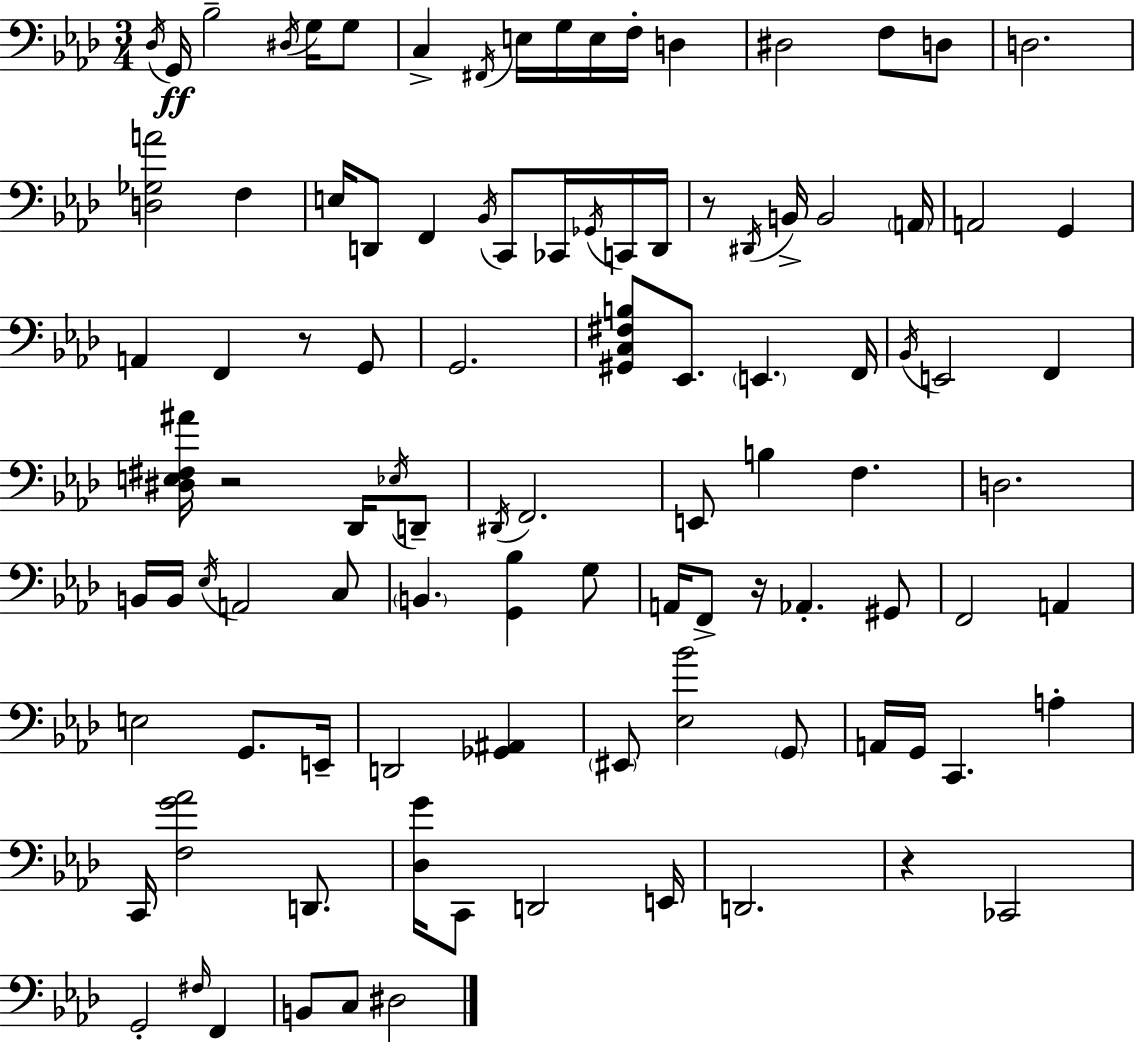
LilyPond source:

{
  \clef bass
  \numericTimeSignature
  \time 3/4
  \key aes \major
  \acciaccatura { des16 }\ff g,16 bes2-- \acciaccatura { dis16 } g16 g8 | c4-> \acciaccatura { fis,16 } e16 g16 e16 f16-. d4 | dis2 f8 d8 | d2. | \break <d ges a'>2 f4 | e16 d,8 f,4 \acciaccatura { bes,16 } c,8 ces,16 \acciaccatura { ges,16 } c,16 d,16 | r8 \acciaccatura { dis,16 } b,16-> b,2 \parenthesize a,16 | a,2 g,4 | \break a,4 f,4 r8 g,8 | g,2. | <gis, c fis b>8 ees,8. \parenthesize e,4. f,16 | \acciaccatura { bes,16 } e,2 f,4 | \break <dis e fis ais'>16 r2 des,16 \acciaccatura { ees16 } d,8-- | \acciaccatura { dis,16 } f,2. | e,8 b4 f4. | d2. | \break b,16 b,16 \acciaccatura { ees16 } a,2 c8 | \parenthesize b,4. <g, bes>4 g8 | a,16 f,8-> r16 aes,4.-. gis,8 | f,2 a,4 | \break e2 g,8. e,16-- | d,2 <ges, ais,>4 | \parenthesize eis,8 <ees bes'>2 \parenthesize g,8 | a,16 g,16 c,4. a4-. | \break c,16 <f g' aes'>2 d,8. | <des g'>16 c,8 d,2 e,16 | d,2. | r4 ces,2 | \break g,2-. \grace { fis16 } f,4 | b,8 c8 dis2 | \bar "|."
}